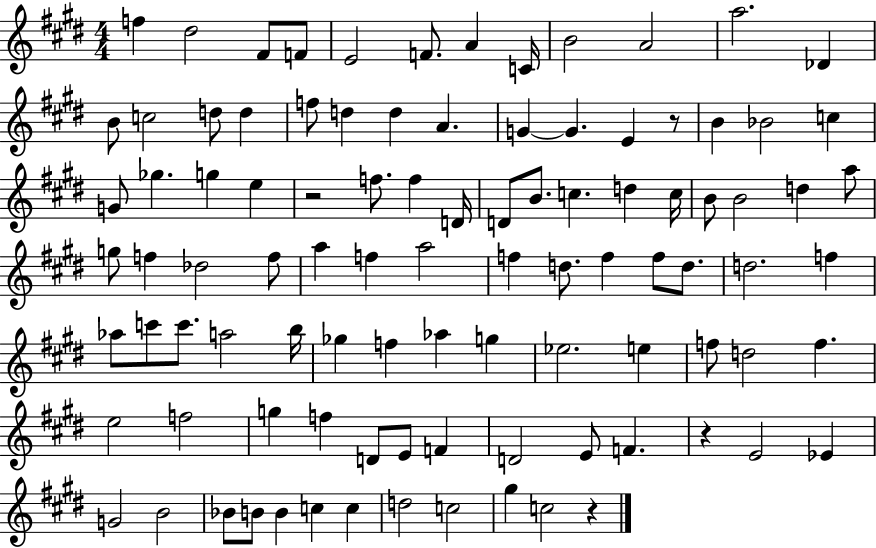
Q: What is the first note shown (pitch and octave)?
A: F5